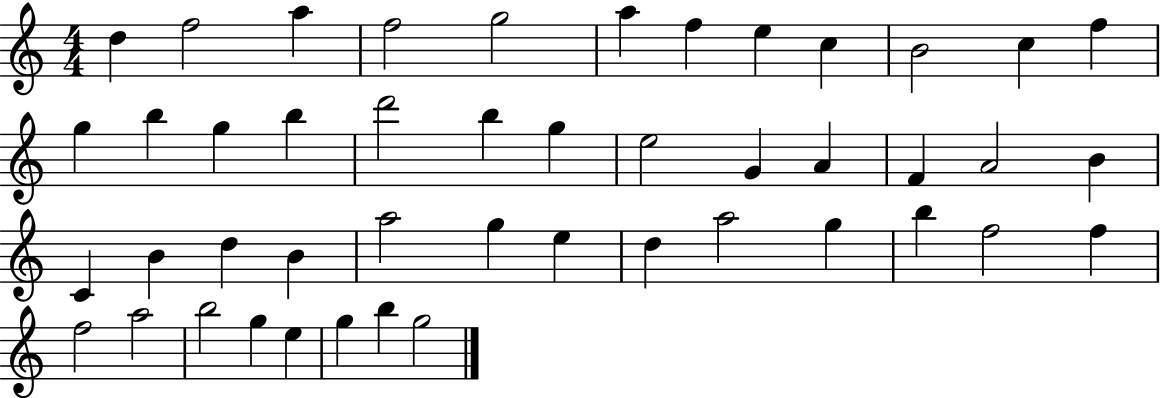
X:1
T:
M:4/4
L:1/8
K:C
d2 f4 a2 | f4 g4 | a2 f2 e2 c2 | B4 c2 f2 |
g2 b2 g2 b2 | d'4 b2 g2 | e4 G2 A2 | F2 A4 B2 |
C2 B2 d2 B2 | a4 g2 e2 | d2 a4 g2 | b2 f4 f2 |
f4 a4 | b4 g2 e2 | g2 b2 g4 |]